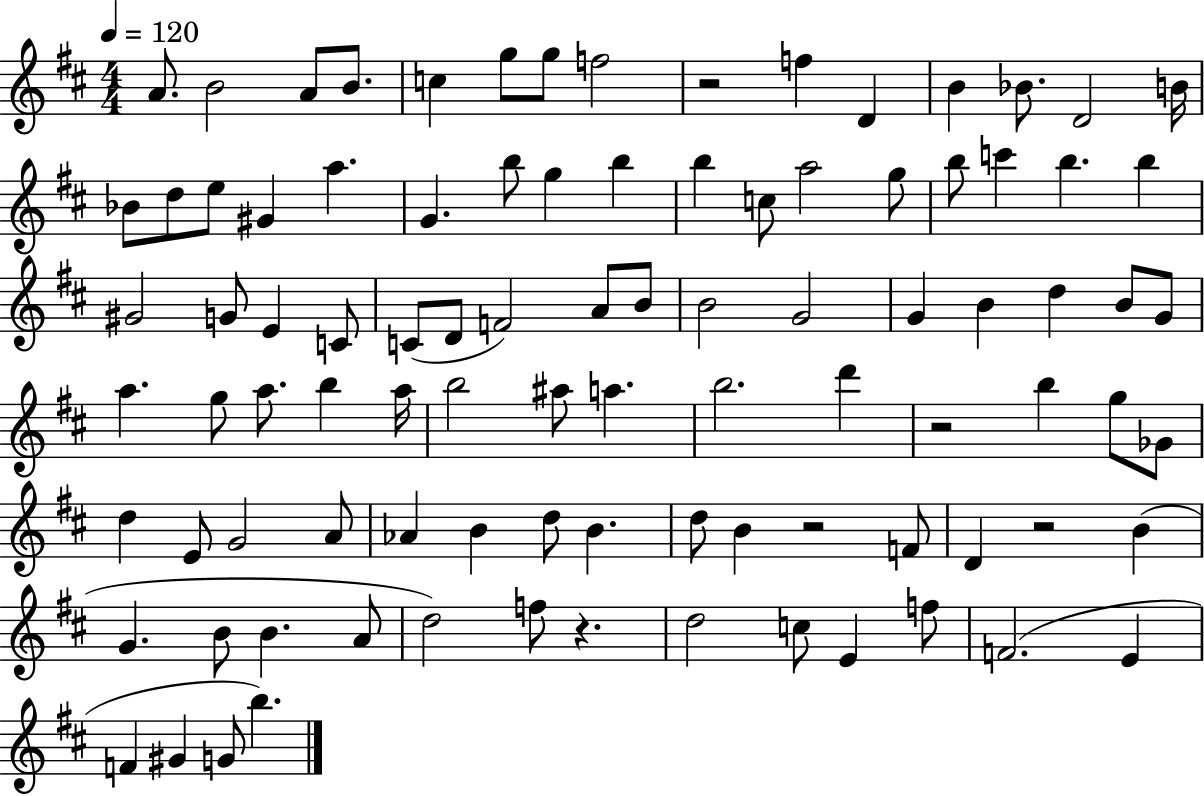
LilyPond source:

{
  \clef treble
  \numericTimeSignature
  \time 4/4
  \key d \major
  \tempo 4 = 120
  a'8. b'2 a'8 b'8. | c''4 g''8 g''8 f''2 | r2 f''4 d'4 | b'4 bes'8. d'2 b'16 | \break bes'8 d''8 e''8 gis'4 a''4. | g'4. b''8 g''4 b''4 | b''4 c''8 a''2 g''8 | b''8 c'''4 b''4. b''4 | \break gis'2 g'8 e'4 c'8 | c'8( d'8 f'2) a'8 b'8 | b'2 g'2 | g'4 b'4 d''4 b'8 g'8 | \break a''4. g''8 a''8. b''4 a''16 | b''2 ais''8 a''4. | b''2. d'''4 | r2 b''4 g''8 ges'8 | \break d''4 e'8 g'2 a'8 | aes'4 b'4 d''8 b'4. | d''8 b'4 r2 f'8 | d'4 r2 b'4( | \break g'4. b'8 b'4. a'8 | d''2) f''8 r4. | d''2 c''8 e'4 f''8 | f'2.( e'4 | \break f'4 gis'4 g'8 b''4.) | \bar "|."
}